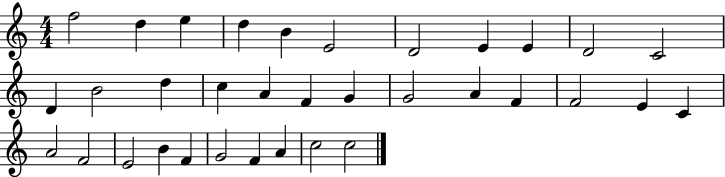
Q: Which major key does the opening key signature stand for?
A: C major